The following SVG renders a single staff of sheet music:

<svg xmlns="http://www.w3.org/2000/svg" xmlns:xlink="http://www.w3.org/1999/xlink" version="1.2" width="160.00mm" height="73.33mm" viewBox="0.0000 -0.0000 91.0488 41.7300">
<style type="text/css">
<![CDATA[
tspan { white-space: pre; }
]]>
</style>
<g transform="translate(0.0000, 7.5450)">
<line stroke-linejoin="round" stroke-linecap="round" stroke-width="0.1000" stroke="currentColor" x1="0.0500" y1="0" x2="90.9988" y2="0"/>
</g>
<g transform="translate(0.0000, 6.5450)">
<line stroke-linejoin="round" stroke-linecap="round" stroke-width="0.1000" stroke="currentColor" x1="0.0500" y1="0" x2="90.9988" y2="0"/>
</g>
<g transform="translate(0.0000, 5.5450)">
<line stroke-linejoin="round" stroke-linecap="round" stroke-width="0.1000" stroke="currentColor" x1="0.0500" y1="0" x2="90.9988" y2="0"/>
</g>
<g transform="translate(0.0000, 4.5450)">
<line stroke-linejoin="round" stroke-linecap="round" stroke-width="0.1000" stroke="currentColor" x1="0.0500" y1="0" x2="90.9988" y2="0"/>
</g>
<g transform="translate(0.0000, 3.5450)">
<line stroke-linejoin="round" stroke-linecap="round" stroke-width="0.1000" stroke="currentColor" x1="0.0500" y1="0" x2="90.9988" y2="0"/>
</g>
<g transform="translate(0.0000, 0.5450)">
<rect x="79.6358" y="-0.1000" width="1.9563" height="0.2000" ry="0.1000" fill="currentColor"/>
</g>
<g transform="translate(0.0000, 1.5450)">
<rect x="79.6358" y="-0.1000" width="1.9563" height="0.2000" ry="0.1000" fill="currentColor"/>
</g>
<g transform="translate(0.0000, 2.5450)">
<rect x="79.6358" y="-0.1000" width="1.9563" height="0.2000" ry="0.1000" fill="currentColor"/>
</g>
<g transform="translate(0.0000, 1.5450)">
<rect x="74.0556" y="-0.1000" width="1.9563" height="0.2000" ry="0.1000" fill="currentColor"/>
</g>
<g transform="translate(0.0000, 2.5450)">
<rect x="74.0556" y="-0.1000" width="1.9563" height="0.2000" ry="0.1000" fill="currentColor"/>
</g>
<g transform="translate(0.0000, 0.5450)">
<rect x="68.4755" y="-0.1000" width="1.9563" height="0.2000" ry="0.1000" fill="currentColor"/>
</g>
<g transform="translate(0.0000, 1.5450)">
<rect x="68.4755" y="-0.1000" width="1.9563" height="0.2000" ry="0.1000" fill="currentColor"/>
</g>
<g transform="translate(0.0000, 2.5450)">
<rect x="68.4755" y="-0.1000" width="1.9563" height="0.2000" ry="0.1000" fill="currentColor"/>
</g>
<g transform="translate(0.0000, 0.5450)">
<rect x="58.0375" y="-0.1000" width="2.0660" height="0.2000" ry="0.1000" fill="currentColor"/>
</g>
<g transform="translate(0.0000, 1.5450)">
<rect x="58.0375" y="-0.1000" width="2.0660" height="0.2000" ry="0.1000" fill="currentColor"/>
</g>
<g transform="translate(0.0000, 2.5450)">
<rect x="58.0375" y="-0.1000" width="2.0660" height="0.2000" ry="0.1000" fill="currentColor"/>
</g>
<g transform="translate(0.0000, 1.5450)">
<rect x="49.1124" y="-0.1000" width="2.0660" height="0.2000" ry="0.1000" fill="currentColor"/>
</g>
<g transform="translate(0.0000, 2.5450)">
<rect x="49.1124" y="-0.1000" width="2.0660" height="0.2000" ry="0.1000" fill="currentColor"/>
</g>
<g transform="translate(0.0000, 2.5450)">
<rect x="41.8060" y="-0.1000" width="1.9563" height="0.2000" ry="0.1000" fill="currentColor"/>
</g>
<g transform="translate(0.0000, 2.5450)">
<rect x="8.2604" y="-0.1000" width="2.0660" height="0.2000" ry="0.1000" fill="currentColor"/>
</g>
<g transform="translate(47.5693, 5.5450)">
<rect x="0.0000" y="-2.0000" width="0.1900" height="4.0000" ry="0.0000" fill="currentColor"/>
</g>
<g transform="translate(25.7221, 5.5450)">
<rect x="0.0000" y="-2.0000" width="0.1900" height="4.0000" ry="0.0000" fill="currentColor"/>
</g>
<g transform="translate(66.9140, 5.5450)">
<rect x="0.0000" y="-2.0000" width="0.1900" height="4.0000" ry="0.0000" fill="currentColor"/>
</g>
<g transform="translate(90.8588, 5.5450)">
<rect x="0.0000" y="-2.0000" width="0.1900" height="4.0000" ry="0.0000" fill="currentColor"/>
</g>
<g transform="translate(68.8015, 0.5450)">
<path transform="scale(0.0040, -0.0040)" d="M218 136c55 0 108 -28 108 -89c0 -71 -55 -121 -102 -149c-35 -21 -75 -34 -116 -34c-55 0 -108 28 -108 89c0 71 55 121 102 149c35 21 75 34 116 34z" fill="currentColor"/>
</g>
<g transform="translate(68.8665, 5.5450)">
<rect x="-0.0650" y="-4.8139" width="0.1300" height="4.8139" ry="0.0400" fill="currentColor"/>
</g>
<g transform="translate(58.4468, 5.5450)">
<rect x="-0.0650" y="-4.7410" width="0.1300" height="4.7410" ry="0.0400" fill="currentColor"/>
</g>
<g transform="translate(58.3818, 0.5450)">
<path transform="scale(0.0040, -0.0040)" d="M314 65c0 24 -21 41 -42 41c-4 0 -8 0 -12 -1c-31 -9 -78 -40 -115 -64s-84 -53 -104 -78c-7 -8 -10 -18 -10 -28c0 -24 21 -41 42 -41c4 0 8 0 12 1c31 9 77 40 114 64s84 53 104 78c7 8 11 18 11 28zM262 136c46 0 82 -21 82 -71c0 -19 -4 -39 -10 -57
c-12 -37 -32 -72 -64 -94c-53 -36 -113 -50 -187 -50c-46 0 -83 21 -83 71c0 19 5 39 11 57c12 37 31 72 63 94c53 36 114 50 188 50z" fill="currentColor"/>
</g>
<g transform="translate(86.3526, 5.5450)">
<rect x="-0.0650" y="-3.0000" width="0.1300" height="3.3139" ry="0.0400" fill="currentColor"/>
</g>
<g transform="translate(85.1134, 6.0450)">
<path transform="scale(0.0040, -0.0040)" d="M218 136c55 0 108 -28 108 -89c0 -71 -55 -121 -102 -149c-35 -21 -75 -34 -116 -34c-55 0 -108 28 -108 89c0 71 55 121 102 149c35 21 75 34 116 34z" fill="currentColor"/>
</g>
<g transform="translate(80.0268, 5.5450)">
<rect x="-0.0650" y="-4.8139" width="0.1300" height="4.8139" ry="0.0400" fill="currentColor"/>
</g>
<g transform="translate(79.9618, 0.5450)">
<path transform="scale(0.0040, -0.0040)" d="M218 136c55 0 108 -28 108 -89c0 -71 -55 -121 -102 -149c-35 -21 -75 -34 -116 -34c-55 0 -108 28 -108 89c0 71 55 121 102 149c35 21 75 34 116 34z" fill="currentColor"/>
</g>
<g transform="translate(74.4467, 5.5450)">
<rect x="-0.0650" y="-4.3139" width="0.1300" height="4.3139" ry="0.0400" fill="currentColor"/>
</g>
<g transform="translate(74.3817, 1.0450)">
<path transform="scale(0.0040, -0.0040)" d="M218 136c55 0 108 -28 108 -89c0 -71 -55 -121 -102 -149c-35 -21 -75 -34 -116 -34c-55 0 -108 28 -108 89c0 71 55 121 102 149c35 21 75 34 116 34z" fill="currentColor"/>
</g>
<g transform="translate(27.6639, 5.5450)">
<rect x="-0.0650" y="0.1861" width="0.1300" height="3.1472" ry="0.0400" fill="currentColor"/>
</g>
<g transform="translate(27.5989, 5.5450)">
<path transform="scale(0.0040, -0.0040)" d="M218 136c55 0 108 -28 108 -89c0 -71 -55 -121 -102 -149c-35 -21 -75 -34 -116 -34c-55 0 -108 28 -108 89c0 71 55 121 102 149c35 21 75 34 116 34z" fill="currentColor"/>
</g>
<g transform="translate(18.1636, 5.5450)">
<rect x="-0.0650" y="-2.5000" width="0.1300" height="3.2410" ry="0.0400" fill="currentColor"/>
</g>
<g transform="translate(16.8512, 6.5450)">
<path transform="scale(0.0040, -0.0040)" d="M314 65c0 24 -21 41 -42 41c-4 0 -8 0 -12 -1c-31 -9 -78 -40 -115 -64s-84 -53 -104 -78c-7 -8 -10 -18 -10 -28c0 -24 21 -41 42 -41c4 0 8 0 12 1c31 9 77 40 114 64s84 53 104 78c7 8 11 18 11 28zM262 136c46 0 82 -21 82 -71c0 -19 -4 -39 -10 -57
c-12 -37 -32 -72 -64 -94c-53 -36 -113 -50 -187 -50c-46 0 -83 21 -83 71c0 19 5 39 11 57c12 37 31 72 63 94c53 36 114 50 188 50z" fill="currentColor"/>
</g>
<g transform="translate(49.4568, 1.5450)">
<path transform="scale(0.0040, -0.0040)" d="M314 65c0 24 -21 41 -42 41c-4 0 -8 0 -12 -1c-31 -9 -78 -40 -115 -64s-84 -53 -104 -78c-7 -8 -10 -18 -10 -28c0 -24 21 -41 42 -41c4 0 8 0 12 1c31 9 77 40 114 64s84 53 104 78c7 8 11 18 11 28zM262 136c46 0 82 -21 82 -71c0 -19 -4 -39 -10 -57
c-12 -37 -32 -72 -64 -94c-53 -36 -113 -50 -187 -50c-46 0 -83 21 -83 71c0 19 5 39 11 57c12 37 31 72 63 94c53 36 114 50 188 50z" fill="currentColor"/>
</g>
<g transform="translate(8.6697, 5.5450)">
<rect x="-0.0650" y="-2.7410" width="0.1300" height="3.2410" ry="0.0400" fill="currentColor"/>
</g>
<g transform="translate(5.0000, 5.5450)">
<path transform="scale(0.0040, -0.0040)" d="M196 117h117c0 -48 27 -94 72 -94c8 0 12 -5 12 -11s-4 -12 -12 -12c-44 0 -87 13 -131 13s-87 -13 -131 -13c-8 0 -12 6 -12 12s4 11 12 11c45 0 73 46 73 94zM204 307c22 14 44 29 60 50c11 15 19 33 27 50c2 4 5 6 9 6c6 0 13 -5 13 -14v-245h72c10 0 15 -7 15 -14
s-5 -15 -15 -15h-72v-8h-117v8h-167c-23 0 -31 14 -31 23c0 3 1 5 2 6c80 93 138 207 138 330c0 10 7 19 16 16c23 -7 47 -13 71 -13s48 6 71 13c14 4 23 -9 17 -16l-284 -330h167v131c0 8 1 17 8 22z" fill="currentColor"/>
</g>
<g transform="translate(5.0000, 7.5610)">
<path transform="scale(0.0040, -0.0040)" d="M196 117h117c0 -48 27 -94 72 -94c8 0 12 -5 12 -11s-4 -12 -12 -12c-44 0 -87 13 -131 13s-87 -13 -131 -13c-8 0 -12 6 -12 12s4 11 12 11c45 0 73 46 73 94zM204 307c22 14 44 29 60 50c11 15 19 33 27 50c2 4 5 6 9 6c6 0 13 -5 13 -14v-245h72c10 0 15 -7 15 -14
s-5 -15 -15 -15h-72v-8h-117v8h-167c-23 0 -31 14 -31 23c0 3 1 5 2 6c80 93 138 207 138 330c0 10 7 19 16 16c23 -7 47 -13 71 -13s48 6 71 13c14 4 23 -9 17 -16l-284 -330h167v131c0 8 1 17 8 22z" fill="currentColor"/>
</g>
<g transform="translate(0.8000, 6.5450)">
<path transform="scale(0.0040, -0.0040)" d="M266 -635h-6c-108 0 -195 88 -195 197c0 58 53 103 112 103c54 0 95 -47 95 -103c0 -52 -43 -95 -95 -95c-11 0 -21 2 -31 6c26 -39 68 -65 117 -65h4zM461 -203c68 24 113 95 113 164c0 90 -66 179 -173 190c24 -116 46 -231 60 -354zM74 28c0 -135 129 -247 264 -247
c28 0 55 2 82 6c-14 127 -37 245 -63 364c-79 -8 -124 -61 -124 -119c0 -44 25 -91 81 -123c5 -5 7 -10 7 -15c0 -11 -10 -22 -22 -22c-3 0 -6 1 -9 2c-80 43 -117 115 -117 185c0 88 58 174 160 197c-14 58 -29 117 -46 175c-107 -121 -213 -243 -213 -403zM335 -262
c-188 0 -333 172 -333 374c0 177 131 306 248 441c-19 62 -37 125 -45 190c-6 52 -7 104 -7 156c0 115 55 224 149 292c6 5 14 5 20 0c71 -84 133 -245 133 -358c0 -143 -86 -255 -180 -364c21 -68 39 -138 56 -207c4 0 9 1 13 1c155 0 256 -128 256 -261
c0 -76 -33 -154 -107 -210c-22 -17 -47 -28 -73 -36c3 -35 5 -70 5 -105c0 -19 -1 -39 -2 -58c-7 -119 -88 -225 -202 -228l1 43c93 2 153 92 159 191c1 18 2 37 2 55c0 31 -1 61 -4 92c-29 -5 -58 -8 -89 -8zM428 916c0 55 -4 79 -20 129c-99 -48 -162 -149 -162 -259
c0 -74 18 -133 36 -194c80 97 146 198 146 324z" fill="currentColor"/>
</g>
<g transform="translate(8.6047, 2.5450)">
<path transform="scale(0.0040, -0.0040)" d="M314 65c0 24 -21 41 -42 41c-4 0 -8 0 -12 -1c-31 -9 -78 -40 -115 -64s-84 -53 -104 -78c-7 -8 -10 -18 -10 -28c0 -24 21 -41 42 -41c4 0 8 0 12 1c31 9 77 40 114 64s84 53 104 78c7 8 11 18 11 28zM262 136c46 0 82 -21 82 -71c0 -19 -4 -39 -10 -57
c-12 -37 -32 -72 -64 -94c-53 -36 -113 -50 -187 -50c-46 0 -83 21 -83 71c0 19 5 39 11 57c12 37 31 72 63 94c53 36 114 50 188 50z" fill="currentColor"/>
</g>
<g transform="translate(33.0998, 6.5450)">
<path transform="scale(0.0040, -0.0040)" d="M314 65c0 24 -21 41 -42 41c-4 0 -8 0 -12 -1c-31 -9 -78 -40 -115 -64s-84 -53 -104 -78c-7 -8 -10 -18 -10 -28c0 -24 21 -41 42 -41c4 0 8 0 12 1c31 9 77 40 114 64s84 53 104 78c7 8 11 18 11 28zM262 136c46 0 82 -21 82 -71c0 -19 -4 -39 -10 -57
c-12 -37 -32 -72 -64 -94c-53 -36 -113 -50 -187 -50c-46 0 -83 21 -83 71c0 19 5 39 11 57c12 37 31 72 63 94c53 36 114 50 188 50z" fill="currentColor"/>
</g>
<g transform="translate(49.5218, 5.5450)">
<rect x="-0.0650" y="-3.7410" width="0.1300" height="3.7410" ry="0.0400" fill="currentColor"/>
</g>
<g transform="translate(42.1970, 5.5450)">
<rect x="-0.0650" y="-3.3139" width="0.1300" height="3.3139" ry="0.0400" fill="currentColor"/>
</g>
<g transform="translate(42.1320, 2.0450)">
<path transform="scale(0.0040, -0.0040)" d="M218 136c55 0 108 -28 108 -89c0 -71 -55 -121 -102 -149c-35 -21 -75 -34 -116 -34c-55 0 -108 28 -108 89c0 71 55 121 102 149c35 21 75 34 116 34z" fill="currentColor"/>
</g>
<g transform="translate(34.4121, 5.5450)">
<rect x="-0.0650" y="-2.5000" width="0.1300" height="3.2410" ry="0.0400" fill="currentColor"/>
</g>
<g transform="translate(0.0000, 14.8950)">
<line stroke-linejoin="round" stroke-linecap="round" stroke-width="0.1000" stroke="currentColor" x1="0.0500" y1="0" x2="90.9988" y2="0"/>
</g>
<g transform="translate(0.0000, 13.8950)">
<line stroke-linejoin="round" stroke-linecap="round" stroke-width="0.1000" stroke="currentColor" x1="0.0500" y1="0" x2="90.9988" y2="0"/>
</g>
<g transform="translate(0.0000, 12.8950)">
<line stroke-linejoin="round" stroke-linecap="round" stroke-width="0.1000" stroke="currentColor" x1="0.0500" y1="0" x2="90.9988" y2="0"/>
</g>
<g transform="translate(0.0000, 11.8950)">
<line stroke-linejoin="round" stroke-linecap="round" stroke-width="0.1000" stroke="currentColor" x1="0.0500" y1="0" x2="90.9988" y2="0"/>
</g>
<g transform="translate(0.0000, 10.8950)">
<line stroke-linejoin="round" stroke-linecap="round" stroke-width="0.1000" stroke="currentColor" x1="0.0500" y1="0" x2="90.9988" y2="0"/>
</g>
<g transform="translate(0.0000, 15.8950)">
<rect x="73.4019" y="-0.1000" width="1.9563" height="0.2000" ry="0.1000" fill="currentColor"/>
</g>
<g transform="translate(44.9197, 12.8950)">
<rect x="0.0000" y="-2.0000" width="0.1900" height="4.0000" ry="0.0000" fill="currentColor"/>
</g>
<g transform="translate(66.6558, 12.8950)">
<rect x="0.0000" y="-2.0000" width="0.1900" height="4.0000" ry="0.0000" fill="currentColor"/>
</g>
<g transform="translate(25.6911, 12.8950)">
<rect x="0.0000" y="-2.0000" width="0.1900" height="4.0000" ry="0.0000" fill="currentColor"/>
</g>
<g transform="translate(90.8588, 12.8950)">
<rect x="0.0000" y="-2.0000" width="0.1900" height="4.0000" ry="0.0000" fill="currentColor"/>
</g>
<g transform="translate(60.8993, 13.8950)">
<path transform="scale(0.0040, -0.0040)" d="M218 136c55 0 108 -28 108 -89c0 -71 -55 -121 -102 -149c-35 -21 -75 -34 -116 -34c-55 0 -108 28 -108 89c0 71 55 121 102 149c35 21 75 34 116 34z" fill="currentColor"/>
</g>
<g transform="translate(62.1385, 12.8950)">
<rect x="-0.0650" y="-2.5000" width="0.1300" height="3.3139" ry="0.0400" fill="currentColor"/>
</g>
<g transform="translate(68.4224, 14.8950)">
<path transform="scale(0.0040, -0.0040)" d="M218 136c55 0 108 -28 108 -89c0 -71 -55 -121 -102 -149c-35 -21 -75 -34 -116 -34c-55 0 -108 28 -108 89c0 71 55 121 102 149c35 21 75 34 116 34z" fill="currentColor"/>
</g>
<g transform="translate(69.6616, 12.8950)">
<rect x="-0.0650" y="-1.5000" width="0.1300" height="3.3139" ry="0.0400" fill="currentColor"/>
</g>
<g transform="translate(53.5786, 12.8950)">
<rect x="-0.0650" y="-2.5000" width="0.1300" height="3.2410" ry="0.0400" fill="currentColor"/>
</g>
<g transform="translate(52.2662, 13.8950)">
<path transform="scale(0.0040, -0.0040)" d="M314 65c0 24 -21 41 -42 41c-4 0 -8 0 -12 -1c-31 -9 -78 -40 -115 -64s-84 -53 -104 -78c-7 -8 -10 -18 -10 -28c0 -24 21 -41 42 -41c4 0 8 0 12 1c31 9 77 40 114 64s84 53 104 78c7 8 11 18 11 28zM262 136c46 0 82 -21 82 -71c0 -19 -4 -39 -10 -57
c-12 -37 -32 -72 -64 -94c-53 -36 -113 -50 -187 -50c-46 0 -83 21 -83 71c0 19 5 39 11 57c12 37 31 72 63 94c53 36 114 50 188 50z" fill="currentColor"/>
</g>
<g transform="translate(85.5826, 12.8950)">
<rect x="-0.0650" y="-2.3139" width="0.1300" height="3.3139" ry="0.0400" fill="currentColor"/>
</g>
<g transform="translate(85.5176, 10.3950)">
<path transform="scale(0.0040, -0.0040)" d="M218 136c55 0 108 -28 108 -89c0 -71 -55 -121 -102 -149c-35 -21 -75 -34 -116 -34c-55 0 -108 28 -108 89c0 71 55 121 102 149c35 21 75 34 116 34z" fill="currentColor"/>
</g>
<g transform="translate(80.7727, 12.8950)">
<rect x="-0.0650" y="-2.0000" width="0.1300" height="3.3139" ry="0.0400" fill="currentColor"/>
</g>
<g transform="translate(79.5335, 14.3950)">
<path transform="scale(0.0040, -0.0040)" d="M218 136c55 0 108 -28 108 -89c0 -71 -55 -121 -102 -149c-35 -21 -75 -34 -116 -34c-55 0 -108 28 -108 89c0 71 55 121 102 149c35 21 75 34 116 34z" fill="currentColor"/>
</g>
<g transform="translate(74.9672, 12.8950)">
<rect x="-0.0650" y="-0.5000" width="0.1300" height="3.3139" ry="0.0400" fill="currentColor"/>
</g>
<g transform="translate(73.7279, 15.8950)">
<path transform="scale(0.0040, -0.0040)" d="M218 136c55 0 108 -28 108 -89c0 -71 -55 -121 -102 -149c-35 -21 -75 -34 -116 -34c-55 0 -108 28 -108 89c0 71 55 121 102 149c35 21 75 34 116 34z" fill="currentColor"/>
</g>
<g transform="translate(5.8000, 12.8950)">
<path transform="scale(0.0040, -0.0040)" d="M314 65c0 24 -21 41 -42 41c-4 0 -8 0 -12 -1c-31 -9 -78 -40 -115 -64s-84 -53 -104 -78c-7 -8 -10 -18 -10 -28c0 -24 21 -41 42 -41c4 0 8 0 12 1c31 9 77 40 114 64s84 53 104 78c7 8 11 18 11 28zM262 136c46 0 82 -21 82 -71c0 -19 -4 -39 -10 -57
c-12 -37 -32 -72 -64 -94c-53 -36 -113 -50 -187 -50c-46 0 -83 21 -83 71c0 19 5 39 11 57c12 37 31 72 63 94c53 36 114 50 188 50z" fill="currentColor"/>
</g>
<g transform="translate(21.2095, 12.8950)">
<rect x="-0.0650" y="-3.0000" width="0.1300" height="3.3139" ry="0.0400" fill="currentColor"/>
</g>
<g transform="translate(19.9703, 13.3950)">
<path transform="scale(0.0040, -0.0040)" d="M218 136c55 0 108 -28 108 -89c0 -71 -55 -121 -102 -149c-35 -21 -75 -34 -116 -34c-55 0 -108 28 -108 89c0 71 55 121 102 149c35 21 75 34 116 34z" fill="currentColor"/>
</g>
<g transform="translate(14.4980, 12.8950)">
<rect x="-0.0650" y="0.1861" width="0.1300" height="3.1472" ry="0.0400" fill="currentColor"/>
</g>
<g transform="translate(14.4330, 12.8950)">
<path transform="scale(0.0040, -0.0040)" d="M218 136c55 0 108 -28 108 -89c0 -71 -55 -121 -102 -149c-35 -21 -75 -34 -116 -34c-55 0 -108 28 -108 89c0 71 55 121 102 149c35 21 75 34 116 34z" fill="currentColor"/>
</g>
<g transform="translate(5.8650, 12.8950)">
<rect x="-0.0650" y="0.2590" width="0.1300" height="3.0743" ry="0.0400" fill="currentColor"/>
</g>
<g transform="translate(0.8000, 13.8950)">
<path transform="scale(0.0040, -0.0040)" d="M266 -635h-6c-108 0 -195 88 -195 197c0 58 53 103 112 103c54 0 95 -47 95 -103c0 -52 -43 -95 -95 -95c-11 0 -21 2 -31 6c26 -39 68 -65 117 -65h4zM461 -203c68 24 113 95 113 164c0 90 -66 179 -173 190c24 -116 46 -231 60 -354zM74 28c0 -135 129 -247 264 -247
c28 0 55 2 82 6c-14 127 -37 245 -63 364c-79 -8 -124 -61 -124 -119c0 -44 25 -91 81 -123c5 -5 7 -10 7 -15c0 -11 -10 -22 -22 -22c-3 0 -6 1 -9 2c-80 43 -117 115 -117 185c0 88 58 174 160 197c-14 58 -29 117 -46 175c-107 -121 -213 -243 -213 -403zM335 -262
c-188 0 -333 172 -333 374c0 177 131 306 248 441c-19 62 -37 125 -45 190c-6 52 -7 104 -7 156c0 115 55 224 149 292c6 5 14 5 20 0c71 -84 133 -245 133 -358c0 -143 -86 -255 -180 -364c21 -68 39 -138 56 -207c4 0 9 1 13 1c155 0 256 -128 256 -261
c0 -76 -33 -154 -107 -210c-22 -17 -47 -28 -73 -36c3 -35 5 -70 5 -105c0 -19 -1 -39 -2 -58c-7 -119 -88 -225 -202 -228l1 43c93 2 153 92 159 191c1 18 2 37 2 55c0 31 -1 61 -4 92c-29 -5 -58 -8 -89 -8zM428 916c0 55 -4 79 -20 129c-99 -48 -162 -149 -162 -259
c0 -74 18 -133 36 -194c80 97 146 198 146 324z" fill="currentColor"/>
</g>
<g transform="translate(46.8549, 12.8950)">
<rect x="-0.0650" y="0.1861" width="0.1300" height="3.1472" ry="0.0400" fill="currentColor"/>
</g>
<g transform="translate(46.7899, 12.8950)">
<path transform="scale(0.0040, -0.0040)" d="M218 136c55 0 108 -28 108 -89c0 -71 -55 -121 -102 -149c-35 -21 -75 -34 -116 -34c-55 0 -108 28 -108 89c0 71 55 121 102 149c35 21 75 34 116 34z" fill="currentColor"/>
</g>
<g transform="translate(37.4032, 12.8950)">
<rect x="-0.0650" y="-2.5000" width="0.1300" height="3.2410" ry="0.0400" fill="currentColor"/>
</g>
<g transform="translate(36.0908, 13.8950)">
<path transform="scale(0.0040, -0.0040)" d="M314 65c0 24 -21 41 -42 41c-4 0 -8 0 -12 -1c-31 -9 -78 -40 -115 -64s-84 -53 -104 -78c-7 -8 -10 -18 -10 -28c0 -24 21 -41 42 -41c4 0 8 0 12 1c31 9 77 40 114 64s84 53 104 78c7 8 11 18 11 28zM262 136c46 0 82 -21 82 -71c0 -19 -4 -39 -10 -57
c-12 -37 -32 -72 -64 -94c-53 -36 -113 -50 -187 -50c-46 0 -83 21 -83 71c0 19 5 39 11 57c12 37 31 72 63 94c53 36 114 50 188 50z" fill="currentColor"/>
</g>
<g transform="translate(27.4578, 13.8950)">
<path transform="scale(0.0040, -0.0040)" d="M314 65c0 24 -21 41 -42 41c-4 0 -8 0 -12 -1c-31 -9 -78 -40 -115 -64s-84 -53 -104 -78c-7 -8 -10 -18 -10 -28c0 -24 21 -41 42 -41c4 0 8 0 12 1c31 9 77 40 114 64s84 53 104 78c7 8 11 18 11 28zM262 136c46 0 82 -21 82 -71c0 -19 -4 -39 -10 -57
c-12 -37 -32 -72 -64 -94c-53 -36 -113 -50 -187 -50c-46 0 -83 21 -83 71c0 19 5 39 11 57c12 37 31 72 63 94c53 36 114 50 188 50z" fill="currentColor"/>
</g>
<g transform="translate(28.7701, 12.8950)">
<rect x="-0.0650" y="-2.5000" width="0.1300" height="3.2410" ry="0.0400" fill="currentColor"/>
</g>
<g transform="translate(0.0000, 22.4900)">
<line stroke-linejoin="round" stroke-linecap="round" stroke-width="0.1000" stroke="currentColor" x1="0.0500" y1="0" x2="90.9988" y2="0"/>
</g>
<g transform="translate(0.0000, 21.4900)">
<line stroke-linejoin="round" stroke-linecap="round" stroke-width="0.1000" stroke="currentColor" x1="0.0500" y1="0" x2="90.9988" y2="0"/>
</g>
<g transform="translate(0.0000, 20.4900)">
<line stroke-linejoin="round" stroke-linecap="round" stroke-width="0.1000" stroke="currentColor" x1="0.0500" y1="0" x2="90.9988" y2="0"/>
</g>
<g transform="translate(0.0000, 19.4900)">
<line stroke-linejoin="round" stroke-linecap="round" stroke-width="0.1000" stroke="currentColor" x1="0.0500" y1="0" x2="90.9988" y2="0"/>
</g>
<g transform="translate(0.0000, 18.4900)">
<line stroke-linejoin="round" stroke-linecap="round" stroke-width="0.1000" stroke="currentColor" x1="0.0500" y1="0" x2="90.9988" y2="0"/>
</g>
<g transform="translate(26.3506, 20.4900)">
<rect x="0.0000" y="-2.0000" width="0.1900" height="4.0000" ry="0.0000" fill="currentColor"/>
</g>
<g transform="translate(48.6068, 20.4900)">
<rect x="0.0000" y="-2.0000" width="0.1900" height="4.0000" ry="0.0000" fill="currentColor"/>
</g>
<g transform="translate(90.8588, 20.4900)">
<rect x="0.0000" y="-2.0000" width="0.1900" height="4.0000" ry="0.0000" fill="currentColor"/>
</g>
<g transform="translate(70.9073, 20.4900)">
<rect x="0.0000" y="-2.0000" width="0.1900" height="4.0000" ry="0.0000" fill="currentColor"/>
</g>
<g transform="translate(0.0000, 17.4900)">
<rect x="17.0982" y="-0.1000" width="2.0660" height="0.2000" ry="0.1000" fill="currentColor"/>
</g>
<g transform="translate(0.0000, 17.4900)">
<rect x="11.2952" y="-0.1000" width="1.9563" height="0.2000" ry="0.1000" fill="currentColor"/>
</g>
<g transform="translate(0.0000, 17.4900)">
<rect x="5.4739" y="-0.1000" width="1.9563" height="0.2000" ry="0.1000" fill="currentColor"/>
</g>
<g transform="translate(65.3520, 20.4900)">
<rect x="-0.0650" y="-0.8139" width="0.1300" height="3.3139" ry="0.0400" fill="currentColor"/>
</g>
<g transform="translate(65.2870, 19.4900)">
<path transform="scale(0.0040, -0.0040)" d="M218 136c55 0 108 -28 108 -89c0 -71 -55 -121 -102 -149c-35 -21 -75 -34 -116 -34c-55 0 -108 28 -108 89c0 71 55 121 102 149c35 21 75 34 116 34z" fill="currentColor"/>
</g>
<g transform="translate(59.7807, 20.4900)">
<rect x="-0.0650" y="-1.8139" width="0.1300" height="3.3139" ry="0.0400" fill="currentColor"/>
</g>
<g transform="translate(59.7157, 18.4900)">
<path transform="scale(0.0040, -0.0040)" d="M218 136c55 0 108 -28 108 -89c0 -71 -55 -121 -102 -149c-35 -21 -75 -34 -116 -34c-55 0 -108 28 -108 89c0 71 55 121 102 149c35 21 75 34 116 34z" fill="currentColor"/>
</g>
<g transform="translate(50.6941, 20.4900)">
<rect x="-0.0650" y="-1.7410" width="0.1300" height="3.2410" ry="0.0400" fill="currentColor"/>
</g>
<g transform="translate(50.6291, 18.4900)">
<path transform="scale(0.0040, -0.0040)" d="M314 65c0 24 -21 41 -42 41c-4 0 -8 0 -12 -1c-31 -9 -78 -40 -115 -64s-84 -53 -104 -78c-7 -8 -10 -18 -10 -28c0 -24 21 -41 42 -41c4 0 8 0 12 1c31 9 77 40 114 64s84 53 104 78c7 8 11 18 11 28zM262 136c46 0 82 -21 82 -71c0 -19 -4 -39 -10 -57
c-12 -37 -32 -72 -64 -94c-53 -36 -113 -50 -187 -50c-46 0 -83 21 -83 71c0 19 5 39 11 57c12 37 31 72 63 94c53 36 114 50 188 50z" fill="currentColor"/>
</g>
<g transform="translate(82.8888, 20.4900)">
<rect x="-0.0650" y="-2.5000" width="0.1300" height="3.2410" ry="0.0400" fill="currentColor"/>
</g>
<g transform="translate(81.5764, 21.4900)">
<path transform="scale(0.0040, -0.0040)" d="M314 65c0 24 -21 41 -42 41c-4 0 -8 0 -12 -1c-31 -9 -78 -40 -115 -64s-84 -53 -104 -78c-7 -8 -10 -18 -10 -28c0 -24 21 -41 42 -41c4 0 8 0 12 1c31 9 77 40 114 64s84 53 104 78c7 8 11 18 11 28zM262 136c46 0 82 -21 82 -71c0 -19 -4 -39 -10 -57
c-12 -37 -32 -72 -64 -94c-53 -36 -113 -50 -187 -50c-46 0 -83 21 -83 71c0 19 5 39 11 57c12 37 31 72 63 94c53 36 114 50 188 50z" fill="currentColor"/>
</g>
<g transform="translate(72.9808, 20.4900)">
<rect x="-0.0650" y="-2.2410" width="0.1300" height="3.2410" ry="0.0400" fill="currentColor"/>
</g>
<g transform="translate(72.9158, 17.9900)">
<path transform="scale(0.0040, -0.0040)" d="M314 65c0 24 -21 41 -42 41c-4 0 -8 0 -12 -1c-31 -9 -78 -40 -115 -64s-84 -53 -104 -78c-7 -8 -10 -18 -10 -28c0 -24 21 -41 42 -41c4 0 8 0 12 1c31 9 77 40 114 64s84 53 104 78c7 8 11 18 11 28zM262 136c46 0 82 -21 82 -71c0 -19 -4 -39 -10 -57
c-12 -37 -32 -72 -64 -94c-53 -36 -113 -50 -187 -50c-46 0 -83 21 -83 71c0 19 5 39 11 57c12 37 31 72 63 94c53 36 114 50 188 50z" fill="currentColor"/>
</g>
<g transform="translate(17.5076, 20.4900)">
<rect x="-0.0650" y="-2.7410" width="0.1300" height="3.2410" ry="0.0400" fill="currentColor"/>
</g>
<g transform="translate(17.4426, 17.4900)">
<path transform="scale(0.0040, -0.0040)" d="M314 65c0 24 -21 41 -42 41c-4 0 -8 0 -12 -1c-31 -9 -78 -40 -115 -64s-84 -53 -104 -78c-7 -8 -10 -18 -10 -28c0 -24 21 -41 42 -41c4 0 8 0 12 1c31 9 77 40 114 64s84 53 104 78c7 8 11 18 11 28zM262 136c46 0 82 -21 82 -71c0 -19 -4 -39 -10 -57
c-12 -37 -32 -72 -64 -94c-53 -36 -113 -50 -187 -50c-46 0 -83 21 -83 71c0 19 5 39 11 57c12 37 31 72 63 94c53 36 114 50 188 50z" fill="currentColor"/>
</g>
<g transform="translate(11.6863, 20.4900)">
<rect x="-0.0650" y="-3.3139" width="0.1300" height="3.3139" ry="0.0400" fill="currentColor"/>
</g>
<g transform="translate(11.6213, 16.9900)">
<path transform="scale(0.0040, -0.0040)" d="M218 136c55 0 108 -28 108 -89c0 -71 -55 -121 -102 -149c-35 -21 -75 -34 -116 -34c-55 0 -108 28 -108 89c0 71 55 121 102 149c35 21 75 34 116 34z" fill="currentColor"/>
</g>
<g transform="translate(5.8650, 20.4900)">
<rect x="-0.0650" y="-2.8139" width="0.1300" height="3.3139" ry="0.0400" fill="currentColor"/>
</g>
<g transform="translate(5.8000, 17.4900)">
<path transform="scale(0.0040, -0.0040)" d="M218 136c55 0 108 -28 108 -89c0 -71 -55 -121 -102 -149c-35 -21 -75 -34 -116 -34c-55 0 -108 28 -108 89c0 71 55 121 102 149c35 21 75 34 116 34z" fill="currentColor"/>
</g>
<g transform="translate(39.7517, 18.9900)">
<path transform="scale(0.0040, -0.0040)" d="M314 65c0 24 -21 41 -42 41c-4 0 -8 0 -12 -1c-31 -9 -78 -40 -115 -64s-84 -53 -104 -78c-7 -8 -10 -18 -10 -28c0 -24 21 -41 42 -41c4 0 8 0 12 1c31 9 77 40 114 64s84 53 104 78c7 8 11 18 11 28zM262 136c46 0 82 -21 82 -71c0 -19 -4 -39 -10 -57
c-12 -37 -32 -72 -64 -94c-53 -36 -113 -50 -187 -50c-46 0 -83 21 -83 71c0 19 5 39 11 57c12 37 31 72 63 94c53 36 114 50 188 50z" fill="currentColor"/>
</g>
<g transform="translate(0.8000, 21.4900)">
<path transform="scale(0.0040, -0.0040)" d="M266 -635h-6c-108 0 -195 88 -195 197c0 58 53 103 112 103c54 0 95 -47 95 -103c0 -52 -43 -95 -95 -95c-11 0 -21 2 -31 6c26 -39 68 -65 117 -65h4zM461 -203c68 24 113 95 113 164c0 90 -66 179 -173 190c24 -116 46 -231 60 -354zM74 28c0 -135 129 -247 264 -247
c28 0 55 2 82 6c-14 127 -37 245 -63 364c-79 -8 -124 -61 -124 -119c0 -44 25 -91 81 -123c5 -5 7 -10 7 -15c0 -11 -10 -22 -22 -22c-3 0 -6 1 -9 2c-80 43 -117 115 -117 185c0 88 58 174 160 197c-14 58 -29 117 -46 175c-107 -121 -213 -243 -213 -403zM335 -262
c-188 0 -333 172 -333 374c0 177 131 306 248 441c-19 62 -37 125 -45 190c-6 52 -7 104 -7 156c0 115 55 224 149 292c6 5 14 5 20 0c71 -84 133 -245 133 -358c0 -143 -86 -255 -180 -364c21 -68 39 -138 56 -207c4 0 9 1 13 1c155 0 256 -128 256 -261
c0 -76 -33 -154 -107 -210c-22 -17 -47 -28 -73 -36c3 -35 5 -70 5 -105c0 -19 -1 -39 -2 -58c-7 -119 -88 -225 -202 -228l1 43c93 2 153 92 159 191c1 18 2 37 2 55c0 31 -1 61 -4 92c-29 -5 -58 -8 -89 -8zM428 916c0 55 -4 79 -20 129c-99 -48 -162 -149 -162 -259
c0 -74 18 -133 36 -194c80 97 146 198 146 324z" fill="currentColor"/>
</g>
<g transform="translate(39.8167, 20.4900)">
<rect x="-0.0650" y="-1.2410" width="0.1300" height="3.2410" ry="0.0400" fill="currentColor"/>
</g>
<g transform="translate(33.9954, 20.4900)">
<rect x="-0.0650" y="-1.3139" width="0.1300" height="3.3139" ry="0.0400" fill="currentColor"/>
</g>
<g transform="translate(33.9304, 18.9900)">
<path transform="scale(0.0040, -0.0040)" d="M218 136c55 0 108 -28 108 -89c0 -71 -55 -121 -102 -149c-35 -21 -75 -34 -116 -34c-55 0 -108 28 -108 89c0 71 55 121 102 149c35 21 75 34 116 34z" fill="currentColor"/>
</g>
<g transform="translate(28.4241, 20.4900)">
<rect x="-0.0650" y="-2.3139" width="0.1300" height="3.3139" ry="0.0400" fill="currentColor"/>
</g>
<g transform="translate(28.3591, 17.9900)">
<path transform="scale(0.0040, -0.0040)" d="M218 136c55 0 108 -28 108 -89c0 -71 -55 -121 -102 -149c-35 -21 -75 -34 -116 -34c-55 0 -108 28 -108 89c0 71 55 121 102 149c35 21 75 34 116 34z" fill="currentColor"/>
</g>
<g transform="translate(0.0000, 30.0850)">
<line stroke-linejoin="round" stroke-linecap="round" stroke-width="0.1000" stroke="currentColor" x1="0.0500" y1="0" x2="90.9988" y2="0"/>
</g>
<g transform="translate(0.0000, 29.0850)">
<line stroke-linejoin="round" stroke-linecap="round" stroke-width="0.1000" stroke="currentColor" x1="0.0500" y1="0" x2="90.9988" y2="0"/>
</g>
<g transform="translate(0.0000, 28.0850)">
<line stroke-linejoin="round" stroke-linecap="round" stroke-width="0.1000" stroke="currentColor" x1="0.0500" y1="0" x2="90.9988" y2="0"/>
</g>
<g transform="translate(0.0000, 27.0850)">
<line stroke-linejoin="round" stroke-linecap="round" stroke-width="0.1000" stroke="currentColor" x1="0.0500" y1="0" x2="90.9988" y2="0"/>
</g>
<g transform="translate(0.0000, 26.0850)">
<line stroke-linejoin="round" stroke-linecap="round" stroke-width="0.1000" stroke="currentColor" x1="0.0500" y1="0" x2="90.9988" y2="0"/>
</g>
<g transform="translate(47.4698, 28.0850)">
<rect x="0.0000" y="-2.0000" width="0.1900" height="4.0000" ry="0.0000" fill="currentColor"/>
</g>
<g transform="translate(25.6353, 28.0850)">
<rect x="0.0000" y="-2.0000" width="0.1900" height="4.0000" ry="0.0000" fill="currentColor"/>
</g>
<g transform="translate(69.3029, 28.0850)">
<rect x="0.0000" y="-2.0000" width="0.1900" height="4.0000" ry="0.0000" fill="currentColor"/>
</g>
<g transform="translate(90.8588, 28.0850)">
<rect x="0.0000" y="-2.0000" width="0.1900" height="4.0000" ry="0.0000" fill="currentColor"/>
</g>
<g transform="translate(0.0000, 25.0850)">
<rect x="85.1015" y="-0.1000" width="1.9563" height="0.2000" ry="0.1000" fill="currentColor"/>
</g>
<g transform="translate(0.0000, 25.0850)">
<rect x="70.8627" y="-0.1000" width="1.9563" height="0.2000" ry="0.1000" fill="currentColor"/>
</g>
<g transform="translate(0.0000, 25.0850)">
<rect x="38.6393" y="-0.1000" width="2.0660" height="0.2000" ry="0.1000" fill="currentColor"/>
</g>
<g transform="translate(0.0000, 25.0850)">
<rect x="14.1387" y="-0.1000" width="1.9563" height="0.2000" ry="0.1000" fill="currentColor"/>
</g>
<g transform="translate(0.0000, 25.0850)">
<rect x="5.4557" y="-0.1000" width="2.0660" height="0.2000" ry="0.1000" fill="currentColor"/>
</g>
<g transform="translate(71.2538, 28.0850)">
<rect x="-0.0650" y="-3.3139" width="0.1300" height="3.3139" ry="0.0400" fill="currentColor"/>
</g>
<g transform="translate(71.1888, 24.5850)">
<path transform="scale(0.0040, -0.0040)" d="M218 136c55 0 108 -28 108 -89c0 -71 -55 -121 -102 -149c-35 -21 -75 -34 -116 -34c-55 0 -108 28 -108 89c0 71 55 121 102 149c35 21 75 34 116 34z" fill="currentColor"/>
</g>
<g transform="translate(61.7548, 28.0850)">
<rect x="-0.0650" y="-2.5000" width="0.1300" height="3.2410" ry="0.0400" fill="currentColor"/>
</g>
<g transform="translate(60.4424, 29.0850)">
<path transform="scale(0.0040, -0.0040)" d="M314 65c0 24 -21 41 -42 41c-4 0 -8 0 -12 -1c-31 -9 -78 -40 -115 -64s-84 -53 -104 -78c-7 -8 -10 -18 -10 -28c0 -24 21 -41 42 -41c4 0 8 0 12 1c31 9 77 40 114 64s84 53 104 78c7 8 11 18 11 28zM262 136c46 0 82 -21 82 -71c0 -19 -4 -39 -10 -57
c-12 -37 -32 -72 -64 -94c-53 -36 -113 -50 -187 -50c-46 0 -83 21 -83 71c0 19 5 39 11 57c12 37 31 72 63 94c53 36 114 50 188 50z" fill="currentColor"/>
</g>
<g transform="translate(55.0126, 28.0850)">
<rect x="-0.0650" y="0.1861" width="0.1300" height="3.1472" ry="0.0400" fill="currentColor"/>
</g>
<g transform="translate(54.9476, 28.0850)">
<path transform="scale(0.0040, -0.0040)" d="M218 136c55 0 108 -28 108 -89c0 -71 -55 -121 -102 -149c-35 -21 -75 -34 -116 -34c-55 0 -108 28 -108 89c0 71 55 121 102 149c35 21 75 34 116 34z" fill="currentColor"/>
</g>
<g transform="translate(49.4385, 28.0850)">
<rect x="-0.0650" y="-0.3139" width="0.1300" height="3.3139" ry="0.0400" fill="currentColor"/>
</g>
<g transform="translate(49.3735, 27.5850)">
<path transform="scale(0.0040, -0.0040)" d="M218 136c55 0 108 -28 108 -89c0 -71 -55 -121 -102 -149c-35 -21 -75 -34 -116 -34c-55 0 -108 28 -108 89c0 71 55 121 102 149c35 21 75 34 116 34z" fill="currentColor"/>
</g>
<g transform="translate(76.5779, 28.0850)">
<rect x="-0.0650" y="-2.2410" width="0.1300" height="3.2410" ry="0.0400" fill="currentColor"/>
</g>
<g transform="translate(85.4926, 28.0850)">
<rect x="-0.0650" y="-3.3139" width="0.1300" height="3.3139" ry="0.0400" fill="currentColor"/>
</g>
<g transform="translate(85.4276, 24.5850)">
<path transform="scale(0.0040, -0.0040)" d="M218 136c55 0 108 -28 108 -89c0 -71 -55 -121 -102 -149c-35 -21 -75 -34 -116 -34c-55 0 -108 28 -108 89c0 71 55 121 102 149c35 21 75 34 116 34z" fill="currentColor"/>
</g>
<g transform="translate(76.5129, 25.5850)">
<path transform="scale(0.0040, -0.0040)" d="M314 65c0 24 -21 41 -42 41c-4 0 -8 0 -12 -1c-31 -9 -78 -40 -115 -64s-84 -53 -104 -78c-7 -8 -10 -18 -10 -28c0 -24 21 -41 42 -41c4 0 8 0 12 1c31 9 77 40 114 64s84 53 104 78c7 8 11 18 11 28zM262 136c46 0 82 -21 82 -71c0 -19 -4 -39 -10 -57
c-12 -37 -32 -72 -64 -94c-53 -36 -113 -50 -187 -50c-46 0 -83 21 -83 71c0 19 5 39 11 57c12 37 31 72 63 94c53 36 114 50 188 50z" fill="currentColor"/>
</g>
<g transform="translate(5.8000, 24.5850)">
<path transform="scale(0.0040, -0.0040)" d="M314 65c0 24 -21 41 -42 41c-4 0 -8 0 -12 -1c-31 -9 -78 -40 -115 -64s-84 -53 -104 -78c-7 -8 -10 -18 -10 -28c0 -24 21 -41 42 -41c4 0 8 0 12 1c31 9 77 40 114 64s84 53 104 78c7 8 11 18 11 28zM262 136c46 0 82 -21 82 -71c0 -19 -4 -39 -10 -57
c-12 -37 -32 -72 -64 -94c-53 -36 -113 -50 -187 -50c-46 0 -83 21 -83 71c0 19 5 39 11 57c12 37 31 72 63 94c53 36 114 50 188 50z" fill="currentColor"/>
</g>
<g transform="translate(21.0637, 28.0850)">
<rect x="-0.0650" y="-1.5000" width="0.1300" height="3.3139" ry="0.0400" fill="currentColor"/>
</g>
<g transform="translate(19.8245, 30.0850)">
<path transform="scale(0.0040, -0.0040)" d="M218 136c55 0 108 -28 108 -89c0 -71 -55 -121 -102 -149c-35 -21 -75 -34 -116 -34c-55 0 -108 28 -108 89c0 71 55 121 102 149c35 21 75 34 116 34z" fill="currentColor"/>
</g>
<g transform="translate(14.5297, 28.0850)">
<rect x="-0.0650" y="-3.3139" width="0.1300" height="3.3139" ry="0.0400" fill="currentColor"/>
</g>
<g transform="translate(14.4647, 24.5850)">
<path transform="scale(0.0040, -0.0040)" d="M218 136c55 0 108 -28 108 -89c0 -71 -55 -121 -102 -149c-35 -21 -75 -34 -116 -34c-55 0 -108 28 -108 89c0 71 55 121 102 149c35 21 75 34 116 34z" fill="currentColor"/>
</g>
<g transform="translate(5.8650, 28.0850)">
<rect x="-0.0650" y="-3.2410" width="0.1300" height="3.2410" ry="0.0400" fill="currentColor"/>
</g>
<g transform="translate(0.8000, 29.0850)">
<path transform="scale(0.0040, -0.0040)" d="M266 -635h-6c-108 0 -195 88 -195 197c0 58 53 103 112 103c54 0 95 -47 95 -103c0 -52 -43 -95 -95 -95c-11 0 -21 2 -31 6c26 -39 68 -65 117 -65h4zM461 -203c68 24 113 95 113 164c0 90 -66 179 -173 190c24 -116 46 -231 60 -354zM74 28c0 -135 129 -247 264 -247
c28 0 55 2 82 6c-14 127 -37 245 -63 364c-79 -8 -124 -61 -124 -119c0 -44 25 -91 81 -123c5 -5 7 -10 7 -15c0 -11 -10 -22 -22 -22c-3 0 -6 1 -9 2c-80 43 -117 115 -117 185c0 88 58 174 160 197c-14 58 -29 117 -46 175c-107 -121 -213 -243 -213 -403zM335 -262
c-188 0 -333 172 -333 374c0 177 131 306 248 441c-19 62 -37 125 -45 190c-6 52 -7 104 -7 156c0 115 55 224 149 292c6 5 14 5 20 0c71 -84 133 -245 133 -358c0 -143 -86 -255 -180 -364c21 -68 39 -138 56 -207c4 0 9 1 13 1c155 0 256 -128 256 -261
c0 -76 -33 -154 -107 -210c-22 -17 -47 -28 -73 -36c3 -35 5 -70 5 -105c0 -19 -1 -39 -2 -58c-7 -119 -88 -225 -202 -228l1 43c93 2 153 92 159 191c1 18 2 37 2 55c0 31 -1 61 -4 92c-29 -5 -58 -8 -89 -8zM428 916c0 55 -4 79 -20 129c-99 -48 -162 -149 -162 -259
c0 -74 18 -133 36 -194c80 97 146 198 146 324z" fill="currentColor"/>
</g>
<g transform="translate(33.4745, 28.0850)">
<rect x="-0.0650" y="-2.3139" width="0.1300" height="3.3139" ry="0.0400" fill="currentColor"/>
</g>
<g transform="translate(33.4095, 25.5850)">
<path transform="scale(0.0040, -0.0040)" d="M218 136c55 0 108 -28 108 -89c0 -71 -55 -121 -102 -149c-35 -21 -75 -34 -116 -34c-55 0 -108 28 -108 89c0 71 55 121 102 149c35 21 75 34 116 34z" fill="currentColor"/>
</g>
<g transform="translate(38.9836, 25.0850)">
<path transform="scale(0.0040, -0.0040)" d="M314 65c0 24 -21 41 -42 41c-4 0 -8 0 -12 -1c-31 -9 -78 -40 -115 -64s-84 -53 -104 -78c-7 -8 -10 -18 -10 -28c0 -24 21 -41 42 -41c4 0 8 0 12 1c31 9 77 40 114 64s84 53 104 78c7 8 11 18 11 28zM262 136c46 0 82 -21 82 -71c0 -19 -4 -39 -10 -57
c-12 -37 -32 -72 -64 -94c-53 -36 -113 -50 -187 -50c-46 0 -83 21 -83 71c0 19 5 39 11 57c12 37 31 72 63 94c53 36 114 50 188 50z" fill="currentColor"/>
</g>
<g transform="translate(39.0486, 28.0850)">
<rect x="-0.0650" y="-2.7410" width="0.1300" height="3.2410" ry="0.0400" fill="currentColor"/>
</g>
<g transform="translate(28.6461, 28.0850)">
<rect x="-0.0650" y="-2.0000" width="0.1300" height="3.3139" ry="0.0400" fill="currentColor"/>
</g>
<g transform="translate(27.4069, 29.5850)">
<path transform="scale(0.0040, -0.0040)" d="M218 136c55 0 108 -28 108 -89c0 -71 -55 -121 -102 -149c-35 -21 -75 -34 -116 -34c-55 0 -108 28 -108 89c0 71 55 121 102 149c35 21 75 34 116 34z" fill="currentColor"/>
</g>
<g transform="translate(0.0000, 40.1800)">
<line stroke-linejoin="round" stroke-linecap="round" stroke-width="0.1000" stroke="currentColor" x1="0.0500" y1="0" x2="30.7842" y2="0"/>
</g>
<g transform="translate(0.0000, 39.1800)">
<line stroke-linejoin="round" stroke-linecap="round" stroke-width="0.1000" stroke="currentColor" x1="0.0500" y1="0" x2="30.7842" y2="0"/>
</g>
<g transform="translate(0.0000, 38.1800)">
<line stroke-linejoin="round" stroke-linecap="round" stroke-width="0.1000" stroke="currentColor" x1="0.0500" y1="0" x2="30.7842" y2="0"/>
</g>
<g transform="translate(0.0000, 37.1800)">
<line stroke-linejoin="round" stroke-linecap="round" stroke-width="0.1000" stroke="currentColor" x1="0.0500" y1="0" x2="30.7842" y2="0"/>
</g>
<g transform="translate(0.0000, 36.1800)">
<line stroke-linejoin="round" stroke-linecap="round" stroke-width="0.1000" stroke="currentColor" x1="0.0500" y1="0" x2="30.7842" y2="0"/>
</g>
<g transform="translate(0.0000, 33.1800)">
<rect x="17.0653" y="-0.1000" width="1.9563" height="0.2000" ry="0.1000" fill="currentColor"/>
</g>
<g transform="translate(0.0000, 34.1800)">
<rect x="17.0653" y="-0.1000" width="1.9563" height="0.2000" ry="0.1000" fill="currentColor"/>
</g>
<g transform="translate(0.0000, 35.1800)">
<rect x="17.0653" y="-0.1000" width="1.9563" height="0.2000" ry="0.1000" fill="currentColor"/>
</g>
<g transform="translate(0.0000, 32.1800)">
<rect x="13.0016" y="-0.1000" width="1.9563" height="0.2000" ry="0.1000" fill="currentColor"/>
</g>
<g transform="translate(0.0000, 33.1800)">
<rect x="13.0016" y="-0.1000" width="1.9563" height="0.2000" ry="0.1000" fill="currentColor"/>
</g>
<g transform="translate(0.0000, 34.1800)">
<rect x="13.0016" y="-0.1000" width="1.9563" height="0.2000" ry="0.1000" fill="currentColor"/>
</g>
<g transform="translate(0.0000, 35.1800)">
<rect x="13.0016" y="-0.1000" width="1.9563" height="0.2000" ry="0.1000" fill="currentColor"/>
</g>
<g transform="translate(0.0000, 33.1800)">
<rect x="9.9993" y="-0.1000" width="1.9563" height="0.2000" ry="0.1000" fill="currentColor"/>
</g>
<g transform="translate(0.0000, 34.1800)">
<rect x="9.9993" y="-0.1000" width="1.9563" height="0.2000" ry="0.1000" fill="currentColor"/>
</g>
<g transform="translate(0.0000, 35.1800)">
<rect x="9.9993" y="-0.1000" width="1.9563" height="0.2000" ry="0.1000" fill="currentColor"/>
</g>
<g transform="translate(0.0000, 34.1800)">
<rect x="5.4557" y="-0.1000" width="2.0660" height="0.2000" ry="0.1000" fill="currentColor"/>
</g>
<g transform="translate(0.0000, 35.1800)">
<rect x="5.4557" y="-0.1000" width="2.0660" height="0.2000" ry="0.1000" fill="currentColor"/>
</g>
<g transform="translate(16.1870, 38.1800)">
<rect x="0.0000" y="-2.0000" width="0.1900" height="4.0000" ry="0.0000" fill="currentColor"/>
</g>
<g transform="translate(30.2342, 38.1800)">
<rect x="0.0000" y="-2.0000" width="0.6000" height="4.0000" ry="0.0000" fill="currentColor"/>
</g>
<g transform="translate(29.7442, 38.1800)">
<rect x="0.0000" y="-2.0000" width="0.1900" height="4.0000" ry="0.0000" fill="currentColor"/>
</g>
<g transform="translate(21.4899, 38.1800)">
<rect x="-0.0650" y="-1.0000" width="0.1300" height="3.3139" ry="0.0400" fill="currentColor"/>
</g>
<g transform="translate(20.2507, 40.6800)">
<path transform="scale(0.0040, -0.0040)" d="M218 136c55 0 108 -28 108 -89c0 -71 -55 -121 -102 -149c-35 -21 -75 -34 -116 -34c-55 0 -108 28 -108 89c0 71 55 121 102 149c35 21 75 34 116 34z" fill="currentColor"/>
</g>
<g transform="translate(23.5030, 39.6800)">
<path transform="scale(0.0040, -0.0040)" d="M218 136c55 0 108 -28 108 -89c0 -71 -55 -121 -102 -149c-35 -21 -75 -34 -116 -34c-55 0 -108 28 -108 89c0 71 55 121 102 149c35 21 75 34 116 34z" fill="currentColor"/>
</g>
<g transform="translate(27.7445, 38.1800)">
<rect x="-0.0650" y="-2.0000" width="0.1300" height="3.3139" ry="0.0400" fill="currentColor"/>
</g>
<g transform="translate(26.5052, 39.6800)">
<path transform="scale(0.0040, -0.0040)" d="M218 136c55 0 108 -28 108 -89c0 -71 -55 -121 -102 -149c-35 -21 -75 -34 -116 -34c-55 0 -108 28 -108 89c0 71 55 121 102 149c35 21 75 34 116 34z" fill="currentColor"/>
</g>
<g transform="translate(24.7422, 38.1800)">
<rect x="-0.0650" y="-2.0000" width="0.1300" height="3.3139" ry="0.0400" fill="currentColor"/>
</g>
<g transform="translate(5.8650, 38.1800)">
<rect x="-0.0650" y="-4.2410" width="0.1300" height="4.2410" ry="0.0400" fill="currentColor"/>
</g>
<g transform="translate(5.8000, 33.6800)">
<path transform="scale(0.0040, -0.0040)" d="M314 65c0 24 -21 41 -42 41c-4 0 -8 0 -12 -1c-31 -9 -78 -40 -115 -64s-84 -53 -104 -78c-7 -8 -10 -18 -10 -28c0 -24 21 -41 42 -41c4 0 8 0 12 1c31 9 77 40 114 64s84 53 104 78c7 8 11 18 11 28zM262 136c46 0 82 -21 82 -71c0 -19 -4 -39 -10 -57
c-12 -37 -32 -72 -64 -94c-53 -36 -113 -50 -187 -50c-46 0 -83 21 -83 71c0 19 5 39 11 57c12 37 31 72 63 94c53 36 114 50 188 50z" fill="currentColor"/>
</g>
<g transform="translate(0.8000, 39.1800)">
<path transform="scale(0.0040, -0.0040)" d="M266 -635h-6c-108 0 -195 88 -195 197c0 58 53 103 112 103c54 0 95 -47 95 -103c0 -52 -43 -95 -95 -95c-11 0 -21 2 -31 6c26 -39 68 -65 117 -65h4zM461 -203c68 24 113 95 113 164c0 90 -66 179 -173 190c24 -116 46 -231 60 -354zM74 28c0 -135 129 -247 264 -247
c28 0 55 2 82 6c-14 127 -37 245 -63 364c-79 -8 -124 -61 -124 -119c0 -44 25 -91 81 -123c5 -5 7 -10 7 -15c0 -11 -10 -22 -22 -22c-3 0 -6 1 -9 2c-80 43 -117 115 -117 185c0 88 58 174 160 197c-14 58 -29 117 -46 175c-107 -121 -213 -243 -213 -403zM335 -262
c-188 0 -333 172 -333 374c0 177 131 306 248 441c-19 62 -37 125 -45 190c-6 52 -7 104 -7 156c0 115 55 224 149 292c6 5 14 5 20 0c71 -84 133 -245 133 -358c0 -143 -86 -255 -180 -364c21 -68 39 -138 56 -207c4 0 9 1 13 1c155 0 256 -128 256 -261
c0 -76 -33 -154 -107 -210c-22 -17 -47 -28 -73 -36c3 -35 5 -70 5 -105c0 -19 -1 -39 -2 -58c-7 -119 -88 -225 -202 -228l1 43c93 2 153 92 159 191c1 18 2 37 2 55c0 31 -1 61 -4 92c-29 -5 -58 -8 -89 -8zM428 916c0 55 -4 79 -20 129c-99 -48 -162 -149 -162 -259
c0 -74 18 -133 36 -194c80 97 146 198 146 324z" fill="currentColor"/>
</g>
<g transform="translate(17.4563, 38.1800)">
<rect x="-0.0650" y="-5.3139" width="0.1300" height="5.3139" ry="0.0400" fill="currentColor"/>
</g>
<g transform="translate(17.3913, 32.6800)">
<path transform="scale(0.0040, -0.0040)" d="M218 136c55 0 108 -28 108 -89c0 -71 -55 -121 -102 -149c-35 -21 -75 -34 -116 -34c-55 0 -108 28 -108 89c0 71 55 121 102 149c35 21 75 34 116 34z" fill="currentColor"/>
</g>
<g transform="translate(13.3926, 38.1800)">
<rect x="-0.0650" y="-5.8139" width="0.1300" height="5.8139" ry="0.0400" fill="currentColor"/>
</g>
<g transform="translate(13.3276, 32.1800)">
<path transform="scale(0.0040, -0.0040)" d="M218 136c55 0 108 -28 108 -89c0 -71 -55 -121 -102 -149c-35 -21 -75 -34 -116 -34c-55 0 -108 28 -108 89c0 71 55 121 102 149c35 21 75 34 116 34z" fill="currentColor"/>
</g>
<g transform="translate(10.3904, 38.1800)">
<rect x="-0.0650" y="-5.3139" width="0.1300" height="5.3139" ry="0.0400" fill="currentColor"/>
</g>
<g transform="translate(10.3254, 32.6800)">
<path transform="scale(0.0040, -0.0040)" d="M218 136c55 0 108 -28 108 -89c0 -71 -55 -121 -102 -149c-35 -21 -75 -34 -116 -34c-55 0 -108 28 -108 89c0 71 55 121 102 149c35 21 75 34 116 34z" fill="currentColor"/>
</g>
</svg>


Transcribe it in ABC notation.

X:1
T:
M:4/4
L:1/8
K:C
a4 G4 | B2 G4 b2 | c'4 e'4 | e'2 d'2 e'2 A2 |
B4 B2 A2 | G4 G4 | B2 G4 G2 | E2 C2 F2 g2 |
a2 b2 a4 | g2 e2 e4 | f4 f2 d2 | g4 G4 |
b4 b2 E2 | F2 g2 a4 | c2 B2 G4 | b2 g4 b2 |
d'4 f'2 g'2 | f'2 D2 F2 F2 |]